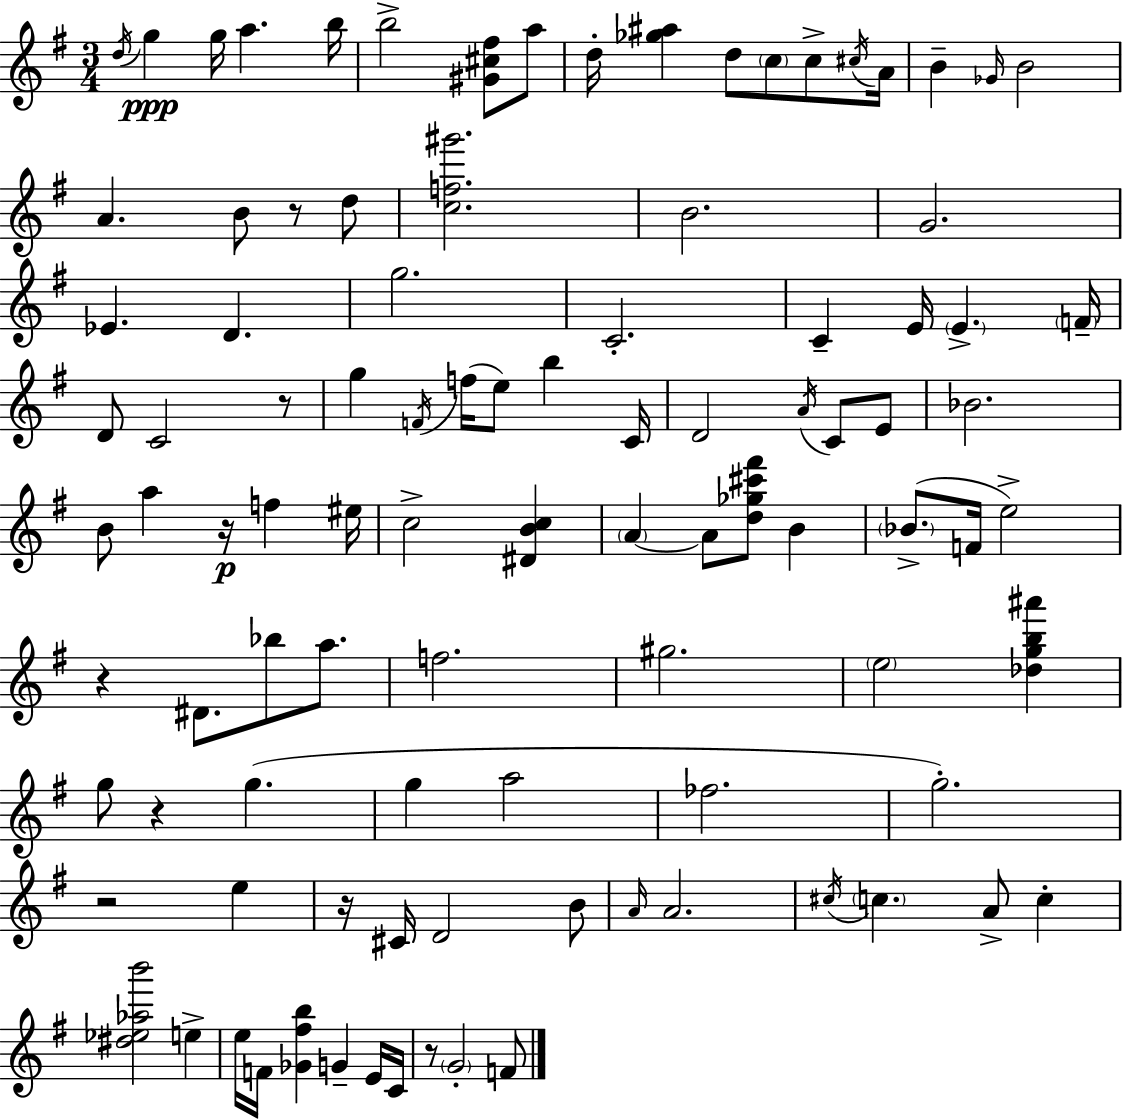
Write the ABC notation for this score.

X:1
T:
M:3/4
L:1/8
K:G
{/d/2} !ppp!g2 g/2 a3 b/2 | !accent!b4 [^G^cf] a | .d/2 [_g^a]2 d c !accent!c {/^c/2} =A/2 | !tenuto!B2 {_G/2} B4 |
A3 B z d | [c=f^g']6 | B6 | G6 |
_E3 D3 | g6 | .C6 | !tenuto!C2 E/2 !accent!E3 !tenuto!=F/2 |
D C4 z | g2 {/=F/2} (=f/2 e) b2 C/2 | D4 {/A/2} C E | _B6 |
B a2 !p!z/2 =f2 ^e/2 | !accent!c4 [^DBc]2 | A2- A [d_g^c'f'] B2 | (!accent!_B3/2 =F/2 !accent!e4) |
z2 ^D3/2 _b a3/2 | =f6 | ^g6 | e4 [_dgb^a']2 |
g z2 (g3 | g2 a4 | _f6 | .g6) |
z4 e2 | z/2 ^C/2 D4 B | {A/2} A6 | {/^c/2} =c3 !accent!A .=c2 |
[^d_e_ab']4 !accent!=e2 | e/2 =F/2 [_G^fb]2 !tenuto!=G2 E/2 C/2 | z .G4 =F |]